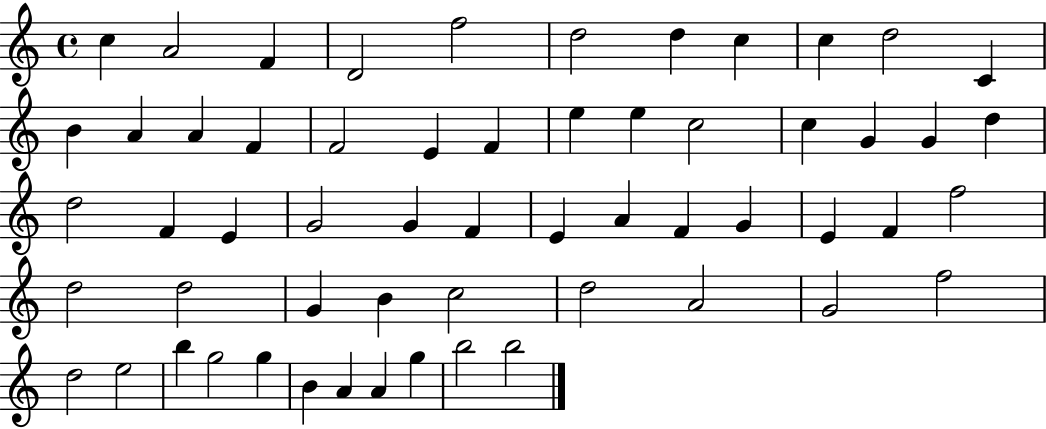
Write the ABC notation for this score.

X:1
T:
M:C
L:1/8
K:C
c2 A4 F2 | D4 f4 | d4 d2 c2 | c2 d4 C2 |
B2 A2 A2 F2 | F4 E2 F2 | e2 e2 c4 | c2 G2 G2 d2 |
d4 F2 E2 | G4 G2 F2 | E2 A2 F2 G2 | E2 F2 f4 |
d4 d4 | G2 B2 c4 | d4 A4 | G4 f4 |
d4 e4 | b2 g4 g2 | B2 A2 A2 g2 | b4 b4 |]